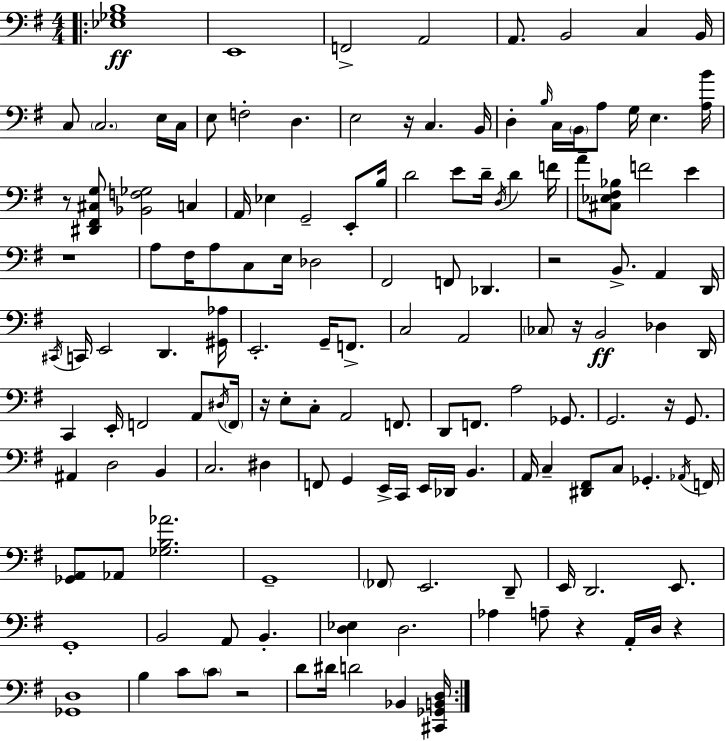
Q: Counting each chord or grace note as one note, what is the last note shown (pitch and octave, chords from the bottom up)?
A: [C#2,Gb2,B2,D3]